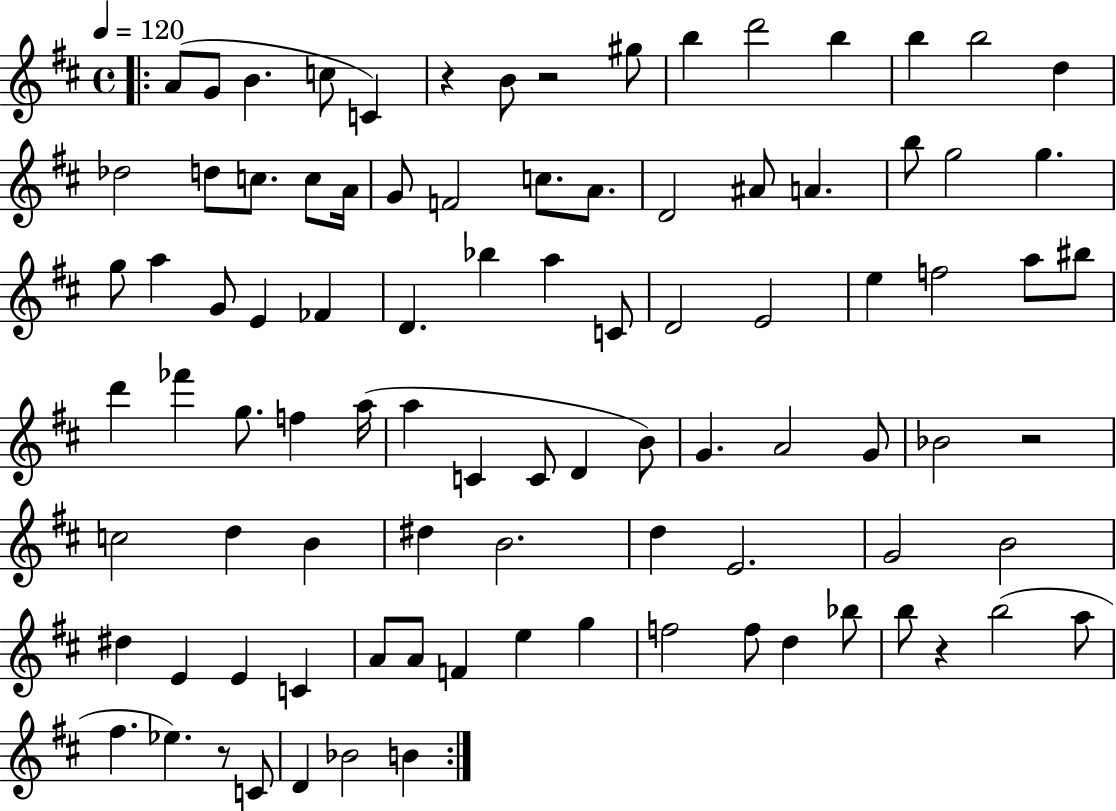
A4/e G4/e B4/q. C5/e C4/q R/q B4/e R/h G#5/e B5/q D6/h B5/q B5/q B5/h D5/q Db5/h D5/e C5/e. C5/e A4/s G4/e F4/h C5/e. A4/e. D4/h A#4/e A4/q. B5/e G5/h G5/q. G5/e A5/q G4/e E4/q Fb4/q D4/q. Bb5/q A5/q C4/e D4/h E4/h E5/q F5/h A5/e B#5/e D6/q Fb6/q G5/e. F5/q A5/s A5/q C4/q C4/e D4/q B4/e G4/q. A4/h G4/e Bb4/h R/h C5/h D5/q B4/q D#5/q B4/h. D5/q E4/h. G4/h B4/h D#5/q E4/q E4/q C4/q A4/e A4/e F4/q E5/q G5/q F5/h F5/e D5/q Bb5/e B5/e R/q B5/h A5/e F#5/q. Eb5/q. R/e C4/e D4/q Bb4/h B4/q